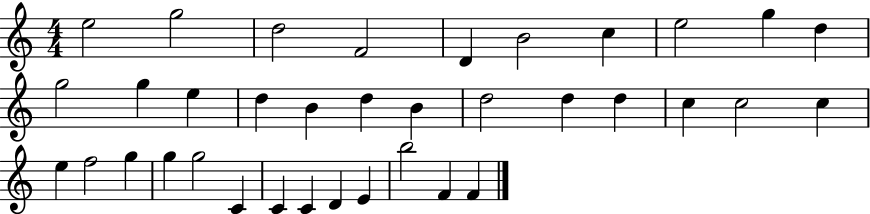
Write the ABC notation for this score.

X:1
T:
M:4/4
L:1/8
K:C
e4 g4 | d4 F4 | D2 B4 c2 | e4 g2 d2 |
g4 g2 e2 | d2 B2 d2 B2 | d4 d2 d2 | c2 c4 c2 |
e2 f4 g2 | g2 g4 C2 | C2 C2 D2 E2 | b4 F2 F2 |]